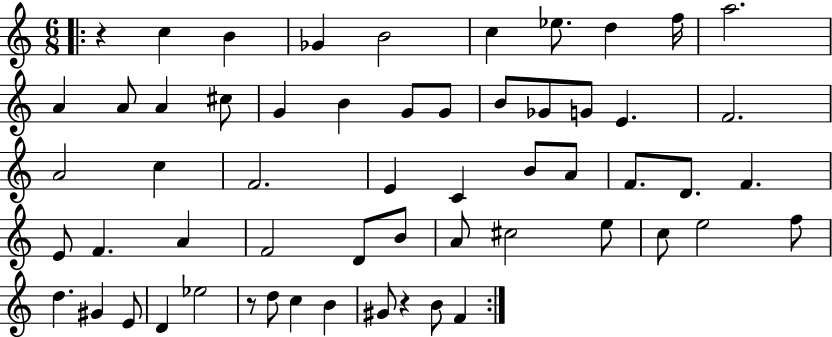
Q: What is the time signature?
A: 6/8